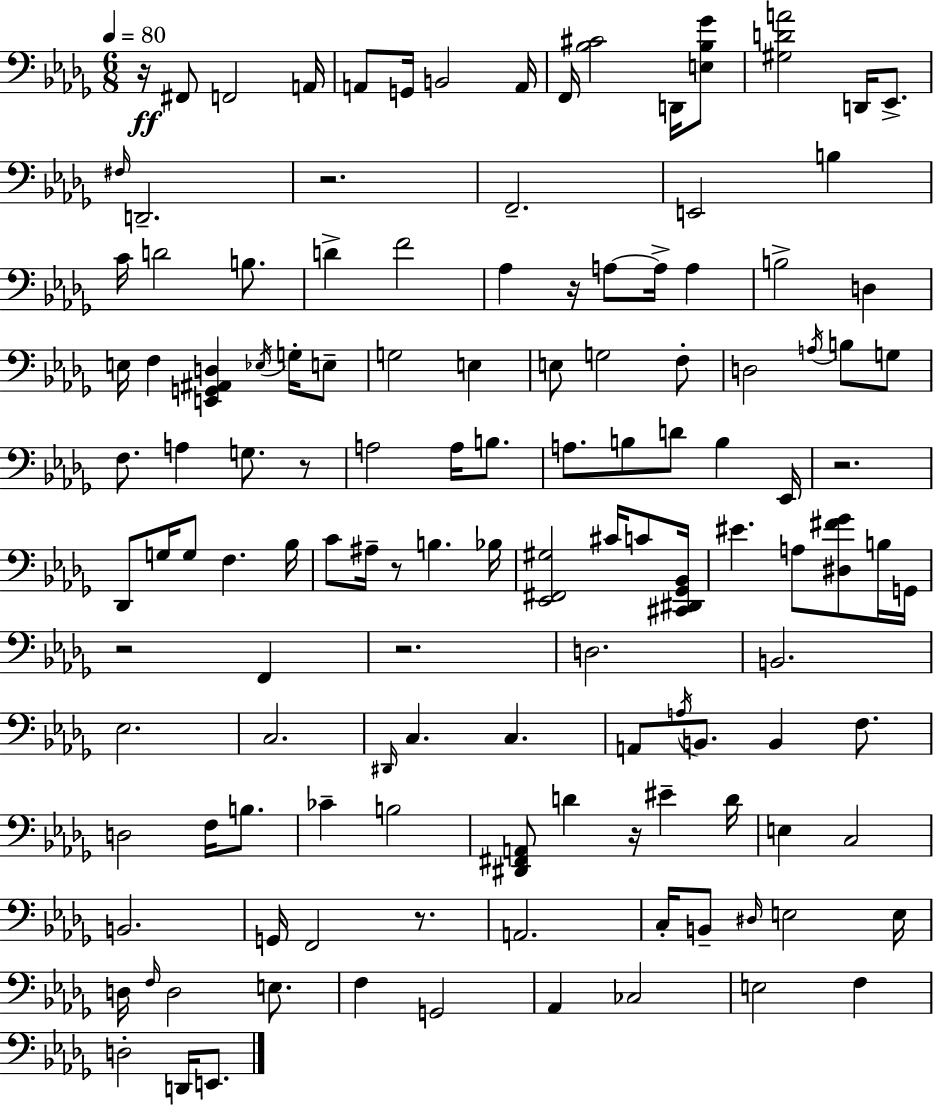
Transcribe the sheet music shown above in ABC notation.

X:1
T:
M:6/8
L:1/8
Q:1/4=80
K:Bbm clef=bass
!ff!z/2 ^F,, =F,,4 =A,,/2 | =A,, =G,,/2 =B,,4 =A,,/2 | F,,/2 [B,^C]4 =D,,/2 [=E,B,G] | [^G,=D=A]4 =D,,/2 !accent!E,,3/2 |
{^F,/2} !tenuto!=D,,6 | z6 | !tenuto!F,,6 | =E,,4 =B,2 |
C/2 =D4 =B,3/2 | !accent!=D2 F4 | A,2 z/2 =A,- !accent!=A,/2 =A,2 | !accent!=B,4 =D,2 |
=E,/2 F,2 [=E,,=G,,^A,,=D,]2 {/_E,/2} .=G,/2 !tenuto!=E, | =G,4 =E,2 | =E, =G,4 .F, | =D,4 {/=A,/2} =B, =G, |
F,3/2 =A,2 =G,3/2 z | =A,4 =A,/2 =B,3/2 | =A,3/2 =B, =D =B,2 E,,/2 | z6 |
D,, =G,/2 =G, F,3 B,/2 | C !tenuto!^A,/2 z =B,3 _B,/2 | [E,,^F,,^G,]4 ^C/2 =C [^C,,^D,,_G,,B,,]/2 | ^E3 =A, [^D,^FG] =B,/2 =G,,/2 |
z4 F,,2 | z6 | =D,6 | =B,,6 |
E,6 | C,6 | {^D,,/2} C,3 C,3 | =A,, {/=A,/2} =B,,3/2 =B,,2 F,3/2 |
=D,4 F,/2 =B,3/2 | !tenuto!_C2 =B,4 | [^D,,^F,,=A,,] =D2 z/2 !tenuto!^E2 =D/2 | =E,2 C,4 |
=B,,6 | =G,,/2 F,,4 z3/2 | =A,,6 | .C,/2 !tenuto!=B,, {^D,/2} =E,4 =E,/2 |
=D,/2 {F,/2} =D,4 =E,3/2 | F,2 =G,,4 | A,,2 _C,4 | =E,4 F,2 |
.=D,4 =D,,/2 =E,,3/2 |]